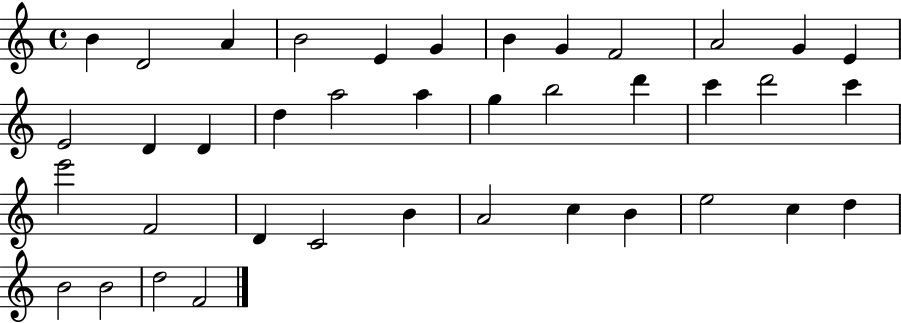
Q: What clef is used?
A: treble